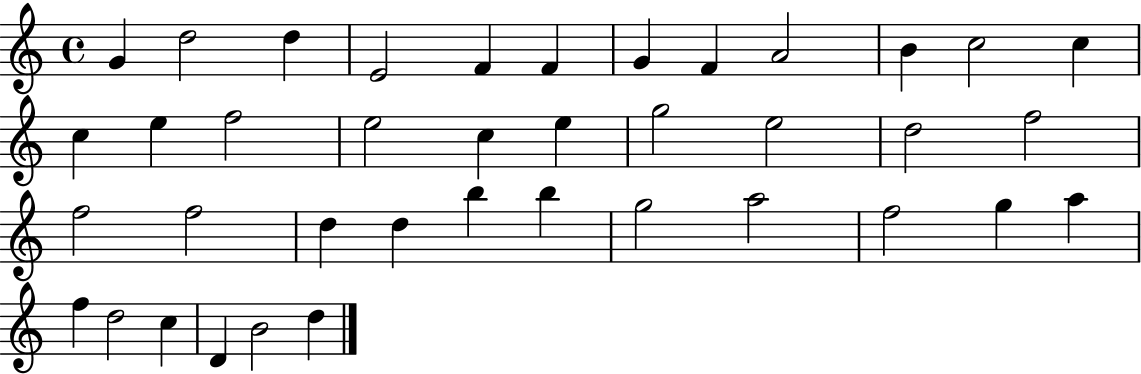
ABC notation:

X:1
T:
M:C
L:1/8
K:C
G2 d4 d2 | E4 F2 F2 | G2 F2 A4 | B2 c4 c2 |
c2 e2 f4 | e4 c2 e2 | g4 e4 | d4 f4 |
f4 f4 | d2 d2 b2 b2 | g4 a4 | f4 g2 a2 |
f2 d4 c2 | D2 B4 d2 |]